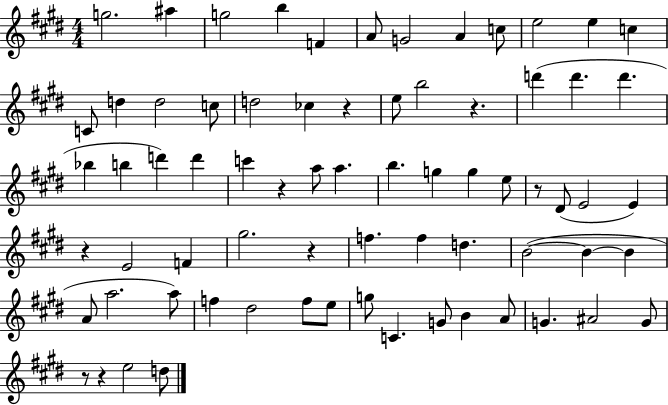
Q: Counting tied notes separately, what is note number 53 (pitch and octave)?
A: E5